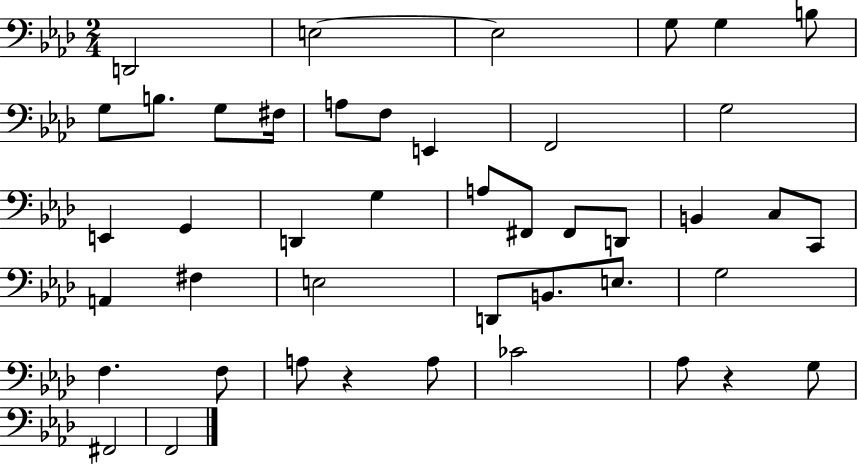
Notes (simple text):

D2/h E3/h E3/h G3/e G3/q B3/e G3/e B3/e. G3/e F#3/s A3/e F3/e E2/q F2/h G3/h E2/q G2/q D2/q G3/q A3/e F#2/e F#2/e D2/e B2/q C3/e C2/e A2/q F#3/q E3/h D2/e B2/e. E3/e. G3/h F3/q. F3/e A3/e R/q A3/e Cb4/h Ab3/e R/q G3/e F#2/h F2/h